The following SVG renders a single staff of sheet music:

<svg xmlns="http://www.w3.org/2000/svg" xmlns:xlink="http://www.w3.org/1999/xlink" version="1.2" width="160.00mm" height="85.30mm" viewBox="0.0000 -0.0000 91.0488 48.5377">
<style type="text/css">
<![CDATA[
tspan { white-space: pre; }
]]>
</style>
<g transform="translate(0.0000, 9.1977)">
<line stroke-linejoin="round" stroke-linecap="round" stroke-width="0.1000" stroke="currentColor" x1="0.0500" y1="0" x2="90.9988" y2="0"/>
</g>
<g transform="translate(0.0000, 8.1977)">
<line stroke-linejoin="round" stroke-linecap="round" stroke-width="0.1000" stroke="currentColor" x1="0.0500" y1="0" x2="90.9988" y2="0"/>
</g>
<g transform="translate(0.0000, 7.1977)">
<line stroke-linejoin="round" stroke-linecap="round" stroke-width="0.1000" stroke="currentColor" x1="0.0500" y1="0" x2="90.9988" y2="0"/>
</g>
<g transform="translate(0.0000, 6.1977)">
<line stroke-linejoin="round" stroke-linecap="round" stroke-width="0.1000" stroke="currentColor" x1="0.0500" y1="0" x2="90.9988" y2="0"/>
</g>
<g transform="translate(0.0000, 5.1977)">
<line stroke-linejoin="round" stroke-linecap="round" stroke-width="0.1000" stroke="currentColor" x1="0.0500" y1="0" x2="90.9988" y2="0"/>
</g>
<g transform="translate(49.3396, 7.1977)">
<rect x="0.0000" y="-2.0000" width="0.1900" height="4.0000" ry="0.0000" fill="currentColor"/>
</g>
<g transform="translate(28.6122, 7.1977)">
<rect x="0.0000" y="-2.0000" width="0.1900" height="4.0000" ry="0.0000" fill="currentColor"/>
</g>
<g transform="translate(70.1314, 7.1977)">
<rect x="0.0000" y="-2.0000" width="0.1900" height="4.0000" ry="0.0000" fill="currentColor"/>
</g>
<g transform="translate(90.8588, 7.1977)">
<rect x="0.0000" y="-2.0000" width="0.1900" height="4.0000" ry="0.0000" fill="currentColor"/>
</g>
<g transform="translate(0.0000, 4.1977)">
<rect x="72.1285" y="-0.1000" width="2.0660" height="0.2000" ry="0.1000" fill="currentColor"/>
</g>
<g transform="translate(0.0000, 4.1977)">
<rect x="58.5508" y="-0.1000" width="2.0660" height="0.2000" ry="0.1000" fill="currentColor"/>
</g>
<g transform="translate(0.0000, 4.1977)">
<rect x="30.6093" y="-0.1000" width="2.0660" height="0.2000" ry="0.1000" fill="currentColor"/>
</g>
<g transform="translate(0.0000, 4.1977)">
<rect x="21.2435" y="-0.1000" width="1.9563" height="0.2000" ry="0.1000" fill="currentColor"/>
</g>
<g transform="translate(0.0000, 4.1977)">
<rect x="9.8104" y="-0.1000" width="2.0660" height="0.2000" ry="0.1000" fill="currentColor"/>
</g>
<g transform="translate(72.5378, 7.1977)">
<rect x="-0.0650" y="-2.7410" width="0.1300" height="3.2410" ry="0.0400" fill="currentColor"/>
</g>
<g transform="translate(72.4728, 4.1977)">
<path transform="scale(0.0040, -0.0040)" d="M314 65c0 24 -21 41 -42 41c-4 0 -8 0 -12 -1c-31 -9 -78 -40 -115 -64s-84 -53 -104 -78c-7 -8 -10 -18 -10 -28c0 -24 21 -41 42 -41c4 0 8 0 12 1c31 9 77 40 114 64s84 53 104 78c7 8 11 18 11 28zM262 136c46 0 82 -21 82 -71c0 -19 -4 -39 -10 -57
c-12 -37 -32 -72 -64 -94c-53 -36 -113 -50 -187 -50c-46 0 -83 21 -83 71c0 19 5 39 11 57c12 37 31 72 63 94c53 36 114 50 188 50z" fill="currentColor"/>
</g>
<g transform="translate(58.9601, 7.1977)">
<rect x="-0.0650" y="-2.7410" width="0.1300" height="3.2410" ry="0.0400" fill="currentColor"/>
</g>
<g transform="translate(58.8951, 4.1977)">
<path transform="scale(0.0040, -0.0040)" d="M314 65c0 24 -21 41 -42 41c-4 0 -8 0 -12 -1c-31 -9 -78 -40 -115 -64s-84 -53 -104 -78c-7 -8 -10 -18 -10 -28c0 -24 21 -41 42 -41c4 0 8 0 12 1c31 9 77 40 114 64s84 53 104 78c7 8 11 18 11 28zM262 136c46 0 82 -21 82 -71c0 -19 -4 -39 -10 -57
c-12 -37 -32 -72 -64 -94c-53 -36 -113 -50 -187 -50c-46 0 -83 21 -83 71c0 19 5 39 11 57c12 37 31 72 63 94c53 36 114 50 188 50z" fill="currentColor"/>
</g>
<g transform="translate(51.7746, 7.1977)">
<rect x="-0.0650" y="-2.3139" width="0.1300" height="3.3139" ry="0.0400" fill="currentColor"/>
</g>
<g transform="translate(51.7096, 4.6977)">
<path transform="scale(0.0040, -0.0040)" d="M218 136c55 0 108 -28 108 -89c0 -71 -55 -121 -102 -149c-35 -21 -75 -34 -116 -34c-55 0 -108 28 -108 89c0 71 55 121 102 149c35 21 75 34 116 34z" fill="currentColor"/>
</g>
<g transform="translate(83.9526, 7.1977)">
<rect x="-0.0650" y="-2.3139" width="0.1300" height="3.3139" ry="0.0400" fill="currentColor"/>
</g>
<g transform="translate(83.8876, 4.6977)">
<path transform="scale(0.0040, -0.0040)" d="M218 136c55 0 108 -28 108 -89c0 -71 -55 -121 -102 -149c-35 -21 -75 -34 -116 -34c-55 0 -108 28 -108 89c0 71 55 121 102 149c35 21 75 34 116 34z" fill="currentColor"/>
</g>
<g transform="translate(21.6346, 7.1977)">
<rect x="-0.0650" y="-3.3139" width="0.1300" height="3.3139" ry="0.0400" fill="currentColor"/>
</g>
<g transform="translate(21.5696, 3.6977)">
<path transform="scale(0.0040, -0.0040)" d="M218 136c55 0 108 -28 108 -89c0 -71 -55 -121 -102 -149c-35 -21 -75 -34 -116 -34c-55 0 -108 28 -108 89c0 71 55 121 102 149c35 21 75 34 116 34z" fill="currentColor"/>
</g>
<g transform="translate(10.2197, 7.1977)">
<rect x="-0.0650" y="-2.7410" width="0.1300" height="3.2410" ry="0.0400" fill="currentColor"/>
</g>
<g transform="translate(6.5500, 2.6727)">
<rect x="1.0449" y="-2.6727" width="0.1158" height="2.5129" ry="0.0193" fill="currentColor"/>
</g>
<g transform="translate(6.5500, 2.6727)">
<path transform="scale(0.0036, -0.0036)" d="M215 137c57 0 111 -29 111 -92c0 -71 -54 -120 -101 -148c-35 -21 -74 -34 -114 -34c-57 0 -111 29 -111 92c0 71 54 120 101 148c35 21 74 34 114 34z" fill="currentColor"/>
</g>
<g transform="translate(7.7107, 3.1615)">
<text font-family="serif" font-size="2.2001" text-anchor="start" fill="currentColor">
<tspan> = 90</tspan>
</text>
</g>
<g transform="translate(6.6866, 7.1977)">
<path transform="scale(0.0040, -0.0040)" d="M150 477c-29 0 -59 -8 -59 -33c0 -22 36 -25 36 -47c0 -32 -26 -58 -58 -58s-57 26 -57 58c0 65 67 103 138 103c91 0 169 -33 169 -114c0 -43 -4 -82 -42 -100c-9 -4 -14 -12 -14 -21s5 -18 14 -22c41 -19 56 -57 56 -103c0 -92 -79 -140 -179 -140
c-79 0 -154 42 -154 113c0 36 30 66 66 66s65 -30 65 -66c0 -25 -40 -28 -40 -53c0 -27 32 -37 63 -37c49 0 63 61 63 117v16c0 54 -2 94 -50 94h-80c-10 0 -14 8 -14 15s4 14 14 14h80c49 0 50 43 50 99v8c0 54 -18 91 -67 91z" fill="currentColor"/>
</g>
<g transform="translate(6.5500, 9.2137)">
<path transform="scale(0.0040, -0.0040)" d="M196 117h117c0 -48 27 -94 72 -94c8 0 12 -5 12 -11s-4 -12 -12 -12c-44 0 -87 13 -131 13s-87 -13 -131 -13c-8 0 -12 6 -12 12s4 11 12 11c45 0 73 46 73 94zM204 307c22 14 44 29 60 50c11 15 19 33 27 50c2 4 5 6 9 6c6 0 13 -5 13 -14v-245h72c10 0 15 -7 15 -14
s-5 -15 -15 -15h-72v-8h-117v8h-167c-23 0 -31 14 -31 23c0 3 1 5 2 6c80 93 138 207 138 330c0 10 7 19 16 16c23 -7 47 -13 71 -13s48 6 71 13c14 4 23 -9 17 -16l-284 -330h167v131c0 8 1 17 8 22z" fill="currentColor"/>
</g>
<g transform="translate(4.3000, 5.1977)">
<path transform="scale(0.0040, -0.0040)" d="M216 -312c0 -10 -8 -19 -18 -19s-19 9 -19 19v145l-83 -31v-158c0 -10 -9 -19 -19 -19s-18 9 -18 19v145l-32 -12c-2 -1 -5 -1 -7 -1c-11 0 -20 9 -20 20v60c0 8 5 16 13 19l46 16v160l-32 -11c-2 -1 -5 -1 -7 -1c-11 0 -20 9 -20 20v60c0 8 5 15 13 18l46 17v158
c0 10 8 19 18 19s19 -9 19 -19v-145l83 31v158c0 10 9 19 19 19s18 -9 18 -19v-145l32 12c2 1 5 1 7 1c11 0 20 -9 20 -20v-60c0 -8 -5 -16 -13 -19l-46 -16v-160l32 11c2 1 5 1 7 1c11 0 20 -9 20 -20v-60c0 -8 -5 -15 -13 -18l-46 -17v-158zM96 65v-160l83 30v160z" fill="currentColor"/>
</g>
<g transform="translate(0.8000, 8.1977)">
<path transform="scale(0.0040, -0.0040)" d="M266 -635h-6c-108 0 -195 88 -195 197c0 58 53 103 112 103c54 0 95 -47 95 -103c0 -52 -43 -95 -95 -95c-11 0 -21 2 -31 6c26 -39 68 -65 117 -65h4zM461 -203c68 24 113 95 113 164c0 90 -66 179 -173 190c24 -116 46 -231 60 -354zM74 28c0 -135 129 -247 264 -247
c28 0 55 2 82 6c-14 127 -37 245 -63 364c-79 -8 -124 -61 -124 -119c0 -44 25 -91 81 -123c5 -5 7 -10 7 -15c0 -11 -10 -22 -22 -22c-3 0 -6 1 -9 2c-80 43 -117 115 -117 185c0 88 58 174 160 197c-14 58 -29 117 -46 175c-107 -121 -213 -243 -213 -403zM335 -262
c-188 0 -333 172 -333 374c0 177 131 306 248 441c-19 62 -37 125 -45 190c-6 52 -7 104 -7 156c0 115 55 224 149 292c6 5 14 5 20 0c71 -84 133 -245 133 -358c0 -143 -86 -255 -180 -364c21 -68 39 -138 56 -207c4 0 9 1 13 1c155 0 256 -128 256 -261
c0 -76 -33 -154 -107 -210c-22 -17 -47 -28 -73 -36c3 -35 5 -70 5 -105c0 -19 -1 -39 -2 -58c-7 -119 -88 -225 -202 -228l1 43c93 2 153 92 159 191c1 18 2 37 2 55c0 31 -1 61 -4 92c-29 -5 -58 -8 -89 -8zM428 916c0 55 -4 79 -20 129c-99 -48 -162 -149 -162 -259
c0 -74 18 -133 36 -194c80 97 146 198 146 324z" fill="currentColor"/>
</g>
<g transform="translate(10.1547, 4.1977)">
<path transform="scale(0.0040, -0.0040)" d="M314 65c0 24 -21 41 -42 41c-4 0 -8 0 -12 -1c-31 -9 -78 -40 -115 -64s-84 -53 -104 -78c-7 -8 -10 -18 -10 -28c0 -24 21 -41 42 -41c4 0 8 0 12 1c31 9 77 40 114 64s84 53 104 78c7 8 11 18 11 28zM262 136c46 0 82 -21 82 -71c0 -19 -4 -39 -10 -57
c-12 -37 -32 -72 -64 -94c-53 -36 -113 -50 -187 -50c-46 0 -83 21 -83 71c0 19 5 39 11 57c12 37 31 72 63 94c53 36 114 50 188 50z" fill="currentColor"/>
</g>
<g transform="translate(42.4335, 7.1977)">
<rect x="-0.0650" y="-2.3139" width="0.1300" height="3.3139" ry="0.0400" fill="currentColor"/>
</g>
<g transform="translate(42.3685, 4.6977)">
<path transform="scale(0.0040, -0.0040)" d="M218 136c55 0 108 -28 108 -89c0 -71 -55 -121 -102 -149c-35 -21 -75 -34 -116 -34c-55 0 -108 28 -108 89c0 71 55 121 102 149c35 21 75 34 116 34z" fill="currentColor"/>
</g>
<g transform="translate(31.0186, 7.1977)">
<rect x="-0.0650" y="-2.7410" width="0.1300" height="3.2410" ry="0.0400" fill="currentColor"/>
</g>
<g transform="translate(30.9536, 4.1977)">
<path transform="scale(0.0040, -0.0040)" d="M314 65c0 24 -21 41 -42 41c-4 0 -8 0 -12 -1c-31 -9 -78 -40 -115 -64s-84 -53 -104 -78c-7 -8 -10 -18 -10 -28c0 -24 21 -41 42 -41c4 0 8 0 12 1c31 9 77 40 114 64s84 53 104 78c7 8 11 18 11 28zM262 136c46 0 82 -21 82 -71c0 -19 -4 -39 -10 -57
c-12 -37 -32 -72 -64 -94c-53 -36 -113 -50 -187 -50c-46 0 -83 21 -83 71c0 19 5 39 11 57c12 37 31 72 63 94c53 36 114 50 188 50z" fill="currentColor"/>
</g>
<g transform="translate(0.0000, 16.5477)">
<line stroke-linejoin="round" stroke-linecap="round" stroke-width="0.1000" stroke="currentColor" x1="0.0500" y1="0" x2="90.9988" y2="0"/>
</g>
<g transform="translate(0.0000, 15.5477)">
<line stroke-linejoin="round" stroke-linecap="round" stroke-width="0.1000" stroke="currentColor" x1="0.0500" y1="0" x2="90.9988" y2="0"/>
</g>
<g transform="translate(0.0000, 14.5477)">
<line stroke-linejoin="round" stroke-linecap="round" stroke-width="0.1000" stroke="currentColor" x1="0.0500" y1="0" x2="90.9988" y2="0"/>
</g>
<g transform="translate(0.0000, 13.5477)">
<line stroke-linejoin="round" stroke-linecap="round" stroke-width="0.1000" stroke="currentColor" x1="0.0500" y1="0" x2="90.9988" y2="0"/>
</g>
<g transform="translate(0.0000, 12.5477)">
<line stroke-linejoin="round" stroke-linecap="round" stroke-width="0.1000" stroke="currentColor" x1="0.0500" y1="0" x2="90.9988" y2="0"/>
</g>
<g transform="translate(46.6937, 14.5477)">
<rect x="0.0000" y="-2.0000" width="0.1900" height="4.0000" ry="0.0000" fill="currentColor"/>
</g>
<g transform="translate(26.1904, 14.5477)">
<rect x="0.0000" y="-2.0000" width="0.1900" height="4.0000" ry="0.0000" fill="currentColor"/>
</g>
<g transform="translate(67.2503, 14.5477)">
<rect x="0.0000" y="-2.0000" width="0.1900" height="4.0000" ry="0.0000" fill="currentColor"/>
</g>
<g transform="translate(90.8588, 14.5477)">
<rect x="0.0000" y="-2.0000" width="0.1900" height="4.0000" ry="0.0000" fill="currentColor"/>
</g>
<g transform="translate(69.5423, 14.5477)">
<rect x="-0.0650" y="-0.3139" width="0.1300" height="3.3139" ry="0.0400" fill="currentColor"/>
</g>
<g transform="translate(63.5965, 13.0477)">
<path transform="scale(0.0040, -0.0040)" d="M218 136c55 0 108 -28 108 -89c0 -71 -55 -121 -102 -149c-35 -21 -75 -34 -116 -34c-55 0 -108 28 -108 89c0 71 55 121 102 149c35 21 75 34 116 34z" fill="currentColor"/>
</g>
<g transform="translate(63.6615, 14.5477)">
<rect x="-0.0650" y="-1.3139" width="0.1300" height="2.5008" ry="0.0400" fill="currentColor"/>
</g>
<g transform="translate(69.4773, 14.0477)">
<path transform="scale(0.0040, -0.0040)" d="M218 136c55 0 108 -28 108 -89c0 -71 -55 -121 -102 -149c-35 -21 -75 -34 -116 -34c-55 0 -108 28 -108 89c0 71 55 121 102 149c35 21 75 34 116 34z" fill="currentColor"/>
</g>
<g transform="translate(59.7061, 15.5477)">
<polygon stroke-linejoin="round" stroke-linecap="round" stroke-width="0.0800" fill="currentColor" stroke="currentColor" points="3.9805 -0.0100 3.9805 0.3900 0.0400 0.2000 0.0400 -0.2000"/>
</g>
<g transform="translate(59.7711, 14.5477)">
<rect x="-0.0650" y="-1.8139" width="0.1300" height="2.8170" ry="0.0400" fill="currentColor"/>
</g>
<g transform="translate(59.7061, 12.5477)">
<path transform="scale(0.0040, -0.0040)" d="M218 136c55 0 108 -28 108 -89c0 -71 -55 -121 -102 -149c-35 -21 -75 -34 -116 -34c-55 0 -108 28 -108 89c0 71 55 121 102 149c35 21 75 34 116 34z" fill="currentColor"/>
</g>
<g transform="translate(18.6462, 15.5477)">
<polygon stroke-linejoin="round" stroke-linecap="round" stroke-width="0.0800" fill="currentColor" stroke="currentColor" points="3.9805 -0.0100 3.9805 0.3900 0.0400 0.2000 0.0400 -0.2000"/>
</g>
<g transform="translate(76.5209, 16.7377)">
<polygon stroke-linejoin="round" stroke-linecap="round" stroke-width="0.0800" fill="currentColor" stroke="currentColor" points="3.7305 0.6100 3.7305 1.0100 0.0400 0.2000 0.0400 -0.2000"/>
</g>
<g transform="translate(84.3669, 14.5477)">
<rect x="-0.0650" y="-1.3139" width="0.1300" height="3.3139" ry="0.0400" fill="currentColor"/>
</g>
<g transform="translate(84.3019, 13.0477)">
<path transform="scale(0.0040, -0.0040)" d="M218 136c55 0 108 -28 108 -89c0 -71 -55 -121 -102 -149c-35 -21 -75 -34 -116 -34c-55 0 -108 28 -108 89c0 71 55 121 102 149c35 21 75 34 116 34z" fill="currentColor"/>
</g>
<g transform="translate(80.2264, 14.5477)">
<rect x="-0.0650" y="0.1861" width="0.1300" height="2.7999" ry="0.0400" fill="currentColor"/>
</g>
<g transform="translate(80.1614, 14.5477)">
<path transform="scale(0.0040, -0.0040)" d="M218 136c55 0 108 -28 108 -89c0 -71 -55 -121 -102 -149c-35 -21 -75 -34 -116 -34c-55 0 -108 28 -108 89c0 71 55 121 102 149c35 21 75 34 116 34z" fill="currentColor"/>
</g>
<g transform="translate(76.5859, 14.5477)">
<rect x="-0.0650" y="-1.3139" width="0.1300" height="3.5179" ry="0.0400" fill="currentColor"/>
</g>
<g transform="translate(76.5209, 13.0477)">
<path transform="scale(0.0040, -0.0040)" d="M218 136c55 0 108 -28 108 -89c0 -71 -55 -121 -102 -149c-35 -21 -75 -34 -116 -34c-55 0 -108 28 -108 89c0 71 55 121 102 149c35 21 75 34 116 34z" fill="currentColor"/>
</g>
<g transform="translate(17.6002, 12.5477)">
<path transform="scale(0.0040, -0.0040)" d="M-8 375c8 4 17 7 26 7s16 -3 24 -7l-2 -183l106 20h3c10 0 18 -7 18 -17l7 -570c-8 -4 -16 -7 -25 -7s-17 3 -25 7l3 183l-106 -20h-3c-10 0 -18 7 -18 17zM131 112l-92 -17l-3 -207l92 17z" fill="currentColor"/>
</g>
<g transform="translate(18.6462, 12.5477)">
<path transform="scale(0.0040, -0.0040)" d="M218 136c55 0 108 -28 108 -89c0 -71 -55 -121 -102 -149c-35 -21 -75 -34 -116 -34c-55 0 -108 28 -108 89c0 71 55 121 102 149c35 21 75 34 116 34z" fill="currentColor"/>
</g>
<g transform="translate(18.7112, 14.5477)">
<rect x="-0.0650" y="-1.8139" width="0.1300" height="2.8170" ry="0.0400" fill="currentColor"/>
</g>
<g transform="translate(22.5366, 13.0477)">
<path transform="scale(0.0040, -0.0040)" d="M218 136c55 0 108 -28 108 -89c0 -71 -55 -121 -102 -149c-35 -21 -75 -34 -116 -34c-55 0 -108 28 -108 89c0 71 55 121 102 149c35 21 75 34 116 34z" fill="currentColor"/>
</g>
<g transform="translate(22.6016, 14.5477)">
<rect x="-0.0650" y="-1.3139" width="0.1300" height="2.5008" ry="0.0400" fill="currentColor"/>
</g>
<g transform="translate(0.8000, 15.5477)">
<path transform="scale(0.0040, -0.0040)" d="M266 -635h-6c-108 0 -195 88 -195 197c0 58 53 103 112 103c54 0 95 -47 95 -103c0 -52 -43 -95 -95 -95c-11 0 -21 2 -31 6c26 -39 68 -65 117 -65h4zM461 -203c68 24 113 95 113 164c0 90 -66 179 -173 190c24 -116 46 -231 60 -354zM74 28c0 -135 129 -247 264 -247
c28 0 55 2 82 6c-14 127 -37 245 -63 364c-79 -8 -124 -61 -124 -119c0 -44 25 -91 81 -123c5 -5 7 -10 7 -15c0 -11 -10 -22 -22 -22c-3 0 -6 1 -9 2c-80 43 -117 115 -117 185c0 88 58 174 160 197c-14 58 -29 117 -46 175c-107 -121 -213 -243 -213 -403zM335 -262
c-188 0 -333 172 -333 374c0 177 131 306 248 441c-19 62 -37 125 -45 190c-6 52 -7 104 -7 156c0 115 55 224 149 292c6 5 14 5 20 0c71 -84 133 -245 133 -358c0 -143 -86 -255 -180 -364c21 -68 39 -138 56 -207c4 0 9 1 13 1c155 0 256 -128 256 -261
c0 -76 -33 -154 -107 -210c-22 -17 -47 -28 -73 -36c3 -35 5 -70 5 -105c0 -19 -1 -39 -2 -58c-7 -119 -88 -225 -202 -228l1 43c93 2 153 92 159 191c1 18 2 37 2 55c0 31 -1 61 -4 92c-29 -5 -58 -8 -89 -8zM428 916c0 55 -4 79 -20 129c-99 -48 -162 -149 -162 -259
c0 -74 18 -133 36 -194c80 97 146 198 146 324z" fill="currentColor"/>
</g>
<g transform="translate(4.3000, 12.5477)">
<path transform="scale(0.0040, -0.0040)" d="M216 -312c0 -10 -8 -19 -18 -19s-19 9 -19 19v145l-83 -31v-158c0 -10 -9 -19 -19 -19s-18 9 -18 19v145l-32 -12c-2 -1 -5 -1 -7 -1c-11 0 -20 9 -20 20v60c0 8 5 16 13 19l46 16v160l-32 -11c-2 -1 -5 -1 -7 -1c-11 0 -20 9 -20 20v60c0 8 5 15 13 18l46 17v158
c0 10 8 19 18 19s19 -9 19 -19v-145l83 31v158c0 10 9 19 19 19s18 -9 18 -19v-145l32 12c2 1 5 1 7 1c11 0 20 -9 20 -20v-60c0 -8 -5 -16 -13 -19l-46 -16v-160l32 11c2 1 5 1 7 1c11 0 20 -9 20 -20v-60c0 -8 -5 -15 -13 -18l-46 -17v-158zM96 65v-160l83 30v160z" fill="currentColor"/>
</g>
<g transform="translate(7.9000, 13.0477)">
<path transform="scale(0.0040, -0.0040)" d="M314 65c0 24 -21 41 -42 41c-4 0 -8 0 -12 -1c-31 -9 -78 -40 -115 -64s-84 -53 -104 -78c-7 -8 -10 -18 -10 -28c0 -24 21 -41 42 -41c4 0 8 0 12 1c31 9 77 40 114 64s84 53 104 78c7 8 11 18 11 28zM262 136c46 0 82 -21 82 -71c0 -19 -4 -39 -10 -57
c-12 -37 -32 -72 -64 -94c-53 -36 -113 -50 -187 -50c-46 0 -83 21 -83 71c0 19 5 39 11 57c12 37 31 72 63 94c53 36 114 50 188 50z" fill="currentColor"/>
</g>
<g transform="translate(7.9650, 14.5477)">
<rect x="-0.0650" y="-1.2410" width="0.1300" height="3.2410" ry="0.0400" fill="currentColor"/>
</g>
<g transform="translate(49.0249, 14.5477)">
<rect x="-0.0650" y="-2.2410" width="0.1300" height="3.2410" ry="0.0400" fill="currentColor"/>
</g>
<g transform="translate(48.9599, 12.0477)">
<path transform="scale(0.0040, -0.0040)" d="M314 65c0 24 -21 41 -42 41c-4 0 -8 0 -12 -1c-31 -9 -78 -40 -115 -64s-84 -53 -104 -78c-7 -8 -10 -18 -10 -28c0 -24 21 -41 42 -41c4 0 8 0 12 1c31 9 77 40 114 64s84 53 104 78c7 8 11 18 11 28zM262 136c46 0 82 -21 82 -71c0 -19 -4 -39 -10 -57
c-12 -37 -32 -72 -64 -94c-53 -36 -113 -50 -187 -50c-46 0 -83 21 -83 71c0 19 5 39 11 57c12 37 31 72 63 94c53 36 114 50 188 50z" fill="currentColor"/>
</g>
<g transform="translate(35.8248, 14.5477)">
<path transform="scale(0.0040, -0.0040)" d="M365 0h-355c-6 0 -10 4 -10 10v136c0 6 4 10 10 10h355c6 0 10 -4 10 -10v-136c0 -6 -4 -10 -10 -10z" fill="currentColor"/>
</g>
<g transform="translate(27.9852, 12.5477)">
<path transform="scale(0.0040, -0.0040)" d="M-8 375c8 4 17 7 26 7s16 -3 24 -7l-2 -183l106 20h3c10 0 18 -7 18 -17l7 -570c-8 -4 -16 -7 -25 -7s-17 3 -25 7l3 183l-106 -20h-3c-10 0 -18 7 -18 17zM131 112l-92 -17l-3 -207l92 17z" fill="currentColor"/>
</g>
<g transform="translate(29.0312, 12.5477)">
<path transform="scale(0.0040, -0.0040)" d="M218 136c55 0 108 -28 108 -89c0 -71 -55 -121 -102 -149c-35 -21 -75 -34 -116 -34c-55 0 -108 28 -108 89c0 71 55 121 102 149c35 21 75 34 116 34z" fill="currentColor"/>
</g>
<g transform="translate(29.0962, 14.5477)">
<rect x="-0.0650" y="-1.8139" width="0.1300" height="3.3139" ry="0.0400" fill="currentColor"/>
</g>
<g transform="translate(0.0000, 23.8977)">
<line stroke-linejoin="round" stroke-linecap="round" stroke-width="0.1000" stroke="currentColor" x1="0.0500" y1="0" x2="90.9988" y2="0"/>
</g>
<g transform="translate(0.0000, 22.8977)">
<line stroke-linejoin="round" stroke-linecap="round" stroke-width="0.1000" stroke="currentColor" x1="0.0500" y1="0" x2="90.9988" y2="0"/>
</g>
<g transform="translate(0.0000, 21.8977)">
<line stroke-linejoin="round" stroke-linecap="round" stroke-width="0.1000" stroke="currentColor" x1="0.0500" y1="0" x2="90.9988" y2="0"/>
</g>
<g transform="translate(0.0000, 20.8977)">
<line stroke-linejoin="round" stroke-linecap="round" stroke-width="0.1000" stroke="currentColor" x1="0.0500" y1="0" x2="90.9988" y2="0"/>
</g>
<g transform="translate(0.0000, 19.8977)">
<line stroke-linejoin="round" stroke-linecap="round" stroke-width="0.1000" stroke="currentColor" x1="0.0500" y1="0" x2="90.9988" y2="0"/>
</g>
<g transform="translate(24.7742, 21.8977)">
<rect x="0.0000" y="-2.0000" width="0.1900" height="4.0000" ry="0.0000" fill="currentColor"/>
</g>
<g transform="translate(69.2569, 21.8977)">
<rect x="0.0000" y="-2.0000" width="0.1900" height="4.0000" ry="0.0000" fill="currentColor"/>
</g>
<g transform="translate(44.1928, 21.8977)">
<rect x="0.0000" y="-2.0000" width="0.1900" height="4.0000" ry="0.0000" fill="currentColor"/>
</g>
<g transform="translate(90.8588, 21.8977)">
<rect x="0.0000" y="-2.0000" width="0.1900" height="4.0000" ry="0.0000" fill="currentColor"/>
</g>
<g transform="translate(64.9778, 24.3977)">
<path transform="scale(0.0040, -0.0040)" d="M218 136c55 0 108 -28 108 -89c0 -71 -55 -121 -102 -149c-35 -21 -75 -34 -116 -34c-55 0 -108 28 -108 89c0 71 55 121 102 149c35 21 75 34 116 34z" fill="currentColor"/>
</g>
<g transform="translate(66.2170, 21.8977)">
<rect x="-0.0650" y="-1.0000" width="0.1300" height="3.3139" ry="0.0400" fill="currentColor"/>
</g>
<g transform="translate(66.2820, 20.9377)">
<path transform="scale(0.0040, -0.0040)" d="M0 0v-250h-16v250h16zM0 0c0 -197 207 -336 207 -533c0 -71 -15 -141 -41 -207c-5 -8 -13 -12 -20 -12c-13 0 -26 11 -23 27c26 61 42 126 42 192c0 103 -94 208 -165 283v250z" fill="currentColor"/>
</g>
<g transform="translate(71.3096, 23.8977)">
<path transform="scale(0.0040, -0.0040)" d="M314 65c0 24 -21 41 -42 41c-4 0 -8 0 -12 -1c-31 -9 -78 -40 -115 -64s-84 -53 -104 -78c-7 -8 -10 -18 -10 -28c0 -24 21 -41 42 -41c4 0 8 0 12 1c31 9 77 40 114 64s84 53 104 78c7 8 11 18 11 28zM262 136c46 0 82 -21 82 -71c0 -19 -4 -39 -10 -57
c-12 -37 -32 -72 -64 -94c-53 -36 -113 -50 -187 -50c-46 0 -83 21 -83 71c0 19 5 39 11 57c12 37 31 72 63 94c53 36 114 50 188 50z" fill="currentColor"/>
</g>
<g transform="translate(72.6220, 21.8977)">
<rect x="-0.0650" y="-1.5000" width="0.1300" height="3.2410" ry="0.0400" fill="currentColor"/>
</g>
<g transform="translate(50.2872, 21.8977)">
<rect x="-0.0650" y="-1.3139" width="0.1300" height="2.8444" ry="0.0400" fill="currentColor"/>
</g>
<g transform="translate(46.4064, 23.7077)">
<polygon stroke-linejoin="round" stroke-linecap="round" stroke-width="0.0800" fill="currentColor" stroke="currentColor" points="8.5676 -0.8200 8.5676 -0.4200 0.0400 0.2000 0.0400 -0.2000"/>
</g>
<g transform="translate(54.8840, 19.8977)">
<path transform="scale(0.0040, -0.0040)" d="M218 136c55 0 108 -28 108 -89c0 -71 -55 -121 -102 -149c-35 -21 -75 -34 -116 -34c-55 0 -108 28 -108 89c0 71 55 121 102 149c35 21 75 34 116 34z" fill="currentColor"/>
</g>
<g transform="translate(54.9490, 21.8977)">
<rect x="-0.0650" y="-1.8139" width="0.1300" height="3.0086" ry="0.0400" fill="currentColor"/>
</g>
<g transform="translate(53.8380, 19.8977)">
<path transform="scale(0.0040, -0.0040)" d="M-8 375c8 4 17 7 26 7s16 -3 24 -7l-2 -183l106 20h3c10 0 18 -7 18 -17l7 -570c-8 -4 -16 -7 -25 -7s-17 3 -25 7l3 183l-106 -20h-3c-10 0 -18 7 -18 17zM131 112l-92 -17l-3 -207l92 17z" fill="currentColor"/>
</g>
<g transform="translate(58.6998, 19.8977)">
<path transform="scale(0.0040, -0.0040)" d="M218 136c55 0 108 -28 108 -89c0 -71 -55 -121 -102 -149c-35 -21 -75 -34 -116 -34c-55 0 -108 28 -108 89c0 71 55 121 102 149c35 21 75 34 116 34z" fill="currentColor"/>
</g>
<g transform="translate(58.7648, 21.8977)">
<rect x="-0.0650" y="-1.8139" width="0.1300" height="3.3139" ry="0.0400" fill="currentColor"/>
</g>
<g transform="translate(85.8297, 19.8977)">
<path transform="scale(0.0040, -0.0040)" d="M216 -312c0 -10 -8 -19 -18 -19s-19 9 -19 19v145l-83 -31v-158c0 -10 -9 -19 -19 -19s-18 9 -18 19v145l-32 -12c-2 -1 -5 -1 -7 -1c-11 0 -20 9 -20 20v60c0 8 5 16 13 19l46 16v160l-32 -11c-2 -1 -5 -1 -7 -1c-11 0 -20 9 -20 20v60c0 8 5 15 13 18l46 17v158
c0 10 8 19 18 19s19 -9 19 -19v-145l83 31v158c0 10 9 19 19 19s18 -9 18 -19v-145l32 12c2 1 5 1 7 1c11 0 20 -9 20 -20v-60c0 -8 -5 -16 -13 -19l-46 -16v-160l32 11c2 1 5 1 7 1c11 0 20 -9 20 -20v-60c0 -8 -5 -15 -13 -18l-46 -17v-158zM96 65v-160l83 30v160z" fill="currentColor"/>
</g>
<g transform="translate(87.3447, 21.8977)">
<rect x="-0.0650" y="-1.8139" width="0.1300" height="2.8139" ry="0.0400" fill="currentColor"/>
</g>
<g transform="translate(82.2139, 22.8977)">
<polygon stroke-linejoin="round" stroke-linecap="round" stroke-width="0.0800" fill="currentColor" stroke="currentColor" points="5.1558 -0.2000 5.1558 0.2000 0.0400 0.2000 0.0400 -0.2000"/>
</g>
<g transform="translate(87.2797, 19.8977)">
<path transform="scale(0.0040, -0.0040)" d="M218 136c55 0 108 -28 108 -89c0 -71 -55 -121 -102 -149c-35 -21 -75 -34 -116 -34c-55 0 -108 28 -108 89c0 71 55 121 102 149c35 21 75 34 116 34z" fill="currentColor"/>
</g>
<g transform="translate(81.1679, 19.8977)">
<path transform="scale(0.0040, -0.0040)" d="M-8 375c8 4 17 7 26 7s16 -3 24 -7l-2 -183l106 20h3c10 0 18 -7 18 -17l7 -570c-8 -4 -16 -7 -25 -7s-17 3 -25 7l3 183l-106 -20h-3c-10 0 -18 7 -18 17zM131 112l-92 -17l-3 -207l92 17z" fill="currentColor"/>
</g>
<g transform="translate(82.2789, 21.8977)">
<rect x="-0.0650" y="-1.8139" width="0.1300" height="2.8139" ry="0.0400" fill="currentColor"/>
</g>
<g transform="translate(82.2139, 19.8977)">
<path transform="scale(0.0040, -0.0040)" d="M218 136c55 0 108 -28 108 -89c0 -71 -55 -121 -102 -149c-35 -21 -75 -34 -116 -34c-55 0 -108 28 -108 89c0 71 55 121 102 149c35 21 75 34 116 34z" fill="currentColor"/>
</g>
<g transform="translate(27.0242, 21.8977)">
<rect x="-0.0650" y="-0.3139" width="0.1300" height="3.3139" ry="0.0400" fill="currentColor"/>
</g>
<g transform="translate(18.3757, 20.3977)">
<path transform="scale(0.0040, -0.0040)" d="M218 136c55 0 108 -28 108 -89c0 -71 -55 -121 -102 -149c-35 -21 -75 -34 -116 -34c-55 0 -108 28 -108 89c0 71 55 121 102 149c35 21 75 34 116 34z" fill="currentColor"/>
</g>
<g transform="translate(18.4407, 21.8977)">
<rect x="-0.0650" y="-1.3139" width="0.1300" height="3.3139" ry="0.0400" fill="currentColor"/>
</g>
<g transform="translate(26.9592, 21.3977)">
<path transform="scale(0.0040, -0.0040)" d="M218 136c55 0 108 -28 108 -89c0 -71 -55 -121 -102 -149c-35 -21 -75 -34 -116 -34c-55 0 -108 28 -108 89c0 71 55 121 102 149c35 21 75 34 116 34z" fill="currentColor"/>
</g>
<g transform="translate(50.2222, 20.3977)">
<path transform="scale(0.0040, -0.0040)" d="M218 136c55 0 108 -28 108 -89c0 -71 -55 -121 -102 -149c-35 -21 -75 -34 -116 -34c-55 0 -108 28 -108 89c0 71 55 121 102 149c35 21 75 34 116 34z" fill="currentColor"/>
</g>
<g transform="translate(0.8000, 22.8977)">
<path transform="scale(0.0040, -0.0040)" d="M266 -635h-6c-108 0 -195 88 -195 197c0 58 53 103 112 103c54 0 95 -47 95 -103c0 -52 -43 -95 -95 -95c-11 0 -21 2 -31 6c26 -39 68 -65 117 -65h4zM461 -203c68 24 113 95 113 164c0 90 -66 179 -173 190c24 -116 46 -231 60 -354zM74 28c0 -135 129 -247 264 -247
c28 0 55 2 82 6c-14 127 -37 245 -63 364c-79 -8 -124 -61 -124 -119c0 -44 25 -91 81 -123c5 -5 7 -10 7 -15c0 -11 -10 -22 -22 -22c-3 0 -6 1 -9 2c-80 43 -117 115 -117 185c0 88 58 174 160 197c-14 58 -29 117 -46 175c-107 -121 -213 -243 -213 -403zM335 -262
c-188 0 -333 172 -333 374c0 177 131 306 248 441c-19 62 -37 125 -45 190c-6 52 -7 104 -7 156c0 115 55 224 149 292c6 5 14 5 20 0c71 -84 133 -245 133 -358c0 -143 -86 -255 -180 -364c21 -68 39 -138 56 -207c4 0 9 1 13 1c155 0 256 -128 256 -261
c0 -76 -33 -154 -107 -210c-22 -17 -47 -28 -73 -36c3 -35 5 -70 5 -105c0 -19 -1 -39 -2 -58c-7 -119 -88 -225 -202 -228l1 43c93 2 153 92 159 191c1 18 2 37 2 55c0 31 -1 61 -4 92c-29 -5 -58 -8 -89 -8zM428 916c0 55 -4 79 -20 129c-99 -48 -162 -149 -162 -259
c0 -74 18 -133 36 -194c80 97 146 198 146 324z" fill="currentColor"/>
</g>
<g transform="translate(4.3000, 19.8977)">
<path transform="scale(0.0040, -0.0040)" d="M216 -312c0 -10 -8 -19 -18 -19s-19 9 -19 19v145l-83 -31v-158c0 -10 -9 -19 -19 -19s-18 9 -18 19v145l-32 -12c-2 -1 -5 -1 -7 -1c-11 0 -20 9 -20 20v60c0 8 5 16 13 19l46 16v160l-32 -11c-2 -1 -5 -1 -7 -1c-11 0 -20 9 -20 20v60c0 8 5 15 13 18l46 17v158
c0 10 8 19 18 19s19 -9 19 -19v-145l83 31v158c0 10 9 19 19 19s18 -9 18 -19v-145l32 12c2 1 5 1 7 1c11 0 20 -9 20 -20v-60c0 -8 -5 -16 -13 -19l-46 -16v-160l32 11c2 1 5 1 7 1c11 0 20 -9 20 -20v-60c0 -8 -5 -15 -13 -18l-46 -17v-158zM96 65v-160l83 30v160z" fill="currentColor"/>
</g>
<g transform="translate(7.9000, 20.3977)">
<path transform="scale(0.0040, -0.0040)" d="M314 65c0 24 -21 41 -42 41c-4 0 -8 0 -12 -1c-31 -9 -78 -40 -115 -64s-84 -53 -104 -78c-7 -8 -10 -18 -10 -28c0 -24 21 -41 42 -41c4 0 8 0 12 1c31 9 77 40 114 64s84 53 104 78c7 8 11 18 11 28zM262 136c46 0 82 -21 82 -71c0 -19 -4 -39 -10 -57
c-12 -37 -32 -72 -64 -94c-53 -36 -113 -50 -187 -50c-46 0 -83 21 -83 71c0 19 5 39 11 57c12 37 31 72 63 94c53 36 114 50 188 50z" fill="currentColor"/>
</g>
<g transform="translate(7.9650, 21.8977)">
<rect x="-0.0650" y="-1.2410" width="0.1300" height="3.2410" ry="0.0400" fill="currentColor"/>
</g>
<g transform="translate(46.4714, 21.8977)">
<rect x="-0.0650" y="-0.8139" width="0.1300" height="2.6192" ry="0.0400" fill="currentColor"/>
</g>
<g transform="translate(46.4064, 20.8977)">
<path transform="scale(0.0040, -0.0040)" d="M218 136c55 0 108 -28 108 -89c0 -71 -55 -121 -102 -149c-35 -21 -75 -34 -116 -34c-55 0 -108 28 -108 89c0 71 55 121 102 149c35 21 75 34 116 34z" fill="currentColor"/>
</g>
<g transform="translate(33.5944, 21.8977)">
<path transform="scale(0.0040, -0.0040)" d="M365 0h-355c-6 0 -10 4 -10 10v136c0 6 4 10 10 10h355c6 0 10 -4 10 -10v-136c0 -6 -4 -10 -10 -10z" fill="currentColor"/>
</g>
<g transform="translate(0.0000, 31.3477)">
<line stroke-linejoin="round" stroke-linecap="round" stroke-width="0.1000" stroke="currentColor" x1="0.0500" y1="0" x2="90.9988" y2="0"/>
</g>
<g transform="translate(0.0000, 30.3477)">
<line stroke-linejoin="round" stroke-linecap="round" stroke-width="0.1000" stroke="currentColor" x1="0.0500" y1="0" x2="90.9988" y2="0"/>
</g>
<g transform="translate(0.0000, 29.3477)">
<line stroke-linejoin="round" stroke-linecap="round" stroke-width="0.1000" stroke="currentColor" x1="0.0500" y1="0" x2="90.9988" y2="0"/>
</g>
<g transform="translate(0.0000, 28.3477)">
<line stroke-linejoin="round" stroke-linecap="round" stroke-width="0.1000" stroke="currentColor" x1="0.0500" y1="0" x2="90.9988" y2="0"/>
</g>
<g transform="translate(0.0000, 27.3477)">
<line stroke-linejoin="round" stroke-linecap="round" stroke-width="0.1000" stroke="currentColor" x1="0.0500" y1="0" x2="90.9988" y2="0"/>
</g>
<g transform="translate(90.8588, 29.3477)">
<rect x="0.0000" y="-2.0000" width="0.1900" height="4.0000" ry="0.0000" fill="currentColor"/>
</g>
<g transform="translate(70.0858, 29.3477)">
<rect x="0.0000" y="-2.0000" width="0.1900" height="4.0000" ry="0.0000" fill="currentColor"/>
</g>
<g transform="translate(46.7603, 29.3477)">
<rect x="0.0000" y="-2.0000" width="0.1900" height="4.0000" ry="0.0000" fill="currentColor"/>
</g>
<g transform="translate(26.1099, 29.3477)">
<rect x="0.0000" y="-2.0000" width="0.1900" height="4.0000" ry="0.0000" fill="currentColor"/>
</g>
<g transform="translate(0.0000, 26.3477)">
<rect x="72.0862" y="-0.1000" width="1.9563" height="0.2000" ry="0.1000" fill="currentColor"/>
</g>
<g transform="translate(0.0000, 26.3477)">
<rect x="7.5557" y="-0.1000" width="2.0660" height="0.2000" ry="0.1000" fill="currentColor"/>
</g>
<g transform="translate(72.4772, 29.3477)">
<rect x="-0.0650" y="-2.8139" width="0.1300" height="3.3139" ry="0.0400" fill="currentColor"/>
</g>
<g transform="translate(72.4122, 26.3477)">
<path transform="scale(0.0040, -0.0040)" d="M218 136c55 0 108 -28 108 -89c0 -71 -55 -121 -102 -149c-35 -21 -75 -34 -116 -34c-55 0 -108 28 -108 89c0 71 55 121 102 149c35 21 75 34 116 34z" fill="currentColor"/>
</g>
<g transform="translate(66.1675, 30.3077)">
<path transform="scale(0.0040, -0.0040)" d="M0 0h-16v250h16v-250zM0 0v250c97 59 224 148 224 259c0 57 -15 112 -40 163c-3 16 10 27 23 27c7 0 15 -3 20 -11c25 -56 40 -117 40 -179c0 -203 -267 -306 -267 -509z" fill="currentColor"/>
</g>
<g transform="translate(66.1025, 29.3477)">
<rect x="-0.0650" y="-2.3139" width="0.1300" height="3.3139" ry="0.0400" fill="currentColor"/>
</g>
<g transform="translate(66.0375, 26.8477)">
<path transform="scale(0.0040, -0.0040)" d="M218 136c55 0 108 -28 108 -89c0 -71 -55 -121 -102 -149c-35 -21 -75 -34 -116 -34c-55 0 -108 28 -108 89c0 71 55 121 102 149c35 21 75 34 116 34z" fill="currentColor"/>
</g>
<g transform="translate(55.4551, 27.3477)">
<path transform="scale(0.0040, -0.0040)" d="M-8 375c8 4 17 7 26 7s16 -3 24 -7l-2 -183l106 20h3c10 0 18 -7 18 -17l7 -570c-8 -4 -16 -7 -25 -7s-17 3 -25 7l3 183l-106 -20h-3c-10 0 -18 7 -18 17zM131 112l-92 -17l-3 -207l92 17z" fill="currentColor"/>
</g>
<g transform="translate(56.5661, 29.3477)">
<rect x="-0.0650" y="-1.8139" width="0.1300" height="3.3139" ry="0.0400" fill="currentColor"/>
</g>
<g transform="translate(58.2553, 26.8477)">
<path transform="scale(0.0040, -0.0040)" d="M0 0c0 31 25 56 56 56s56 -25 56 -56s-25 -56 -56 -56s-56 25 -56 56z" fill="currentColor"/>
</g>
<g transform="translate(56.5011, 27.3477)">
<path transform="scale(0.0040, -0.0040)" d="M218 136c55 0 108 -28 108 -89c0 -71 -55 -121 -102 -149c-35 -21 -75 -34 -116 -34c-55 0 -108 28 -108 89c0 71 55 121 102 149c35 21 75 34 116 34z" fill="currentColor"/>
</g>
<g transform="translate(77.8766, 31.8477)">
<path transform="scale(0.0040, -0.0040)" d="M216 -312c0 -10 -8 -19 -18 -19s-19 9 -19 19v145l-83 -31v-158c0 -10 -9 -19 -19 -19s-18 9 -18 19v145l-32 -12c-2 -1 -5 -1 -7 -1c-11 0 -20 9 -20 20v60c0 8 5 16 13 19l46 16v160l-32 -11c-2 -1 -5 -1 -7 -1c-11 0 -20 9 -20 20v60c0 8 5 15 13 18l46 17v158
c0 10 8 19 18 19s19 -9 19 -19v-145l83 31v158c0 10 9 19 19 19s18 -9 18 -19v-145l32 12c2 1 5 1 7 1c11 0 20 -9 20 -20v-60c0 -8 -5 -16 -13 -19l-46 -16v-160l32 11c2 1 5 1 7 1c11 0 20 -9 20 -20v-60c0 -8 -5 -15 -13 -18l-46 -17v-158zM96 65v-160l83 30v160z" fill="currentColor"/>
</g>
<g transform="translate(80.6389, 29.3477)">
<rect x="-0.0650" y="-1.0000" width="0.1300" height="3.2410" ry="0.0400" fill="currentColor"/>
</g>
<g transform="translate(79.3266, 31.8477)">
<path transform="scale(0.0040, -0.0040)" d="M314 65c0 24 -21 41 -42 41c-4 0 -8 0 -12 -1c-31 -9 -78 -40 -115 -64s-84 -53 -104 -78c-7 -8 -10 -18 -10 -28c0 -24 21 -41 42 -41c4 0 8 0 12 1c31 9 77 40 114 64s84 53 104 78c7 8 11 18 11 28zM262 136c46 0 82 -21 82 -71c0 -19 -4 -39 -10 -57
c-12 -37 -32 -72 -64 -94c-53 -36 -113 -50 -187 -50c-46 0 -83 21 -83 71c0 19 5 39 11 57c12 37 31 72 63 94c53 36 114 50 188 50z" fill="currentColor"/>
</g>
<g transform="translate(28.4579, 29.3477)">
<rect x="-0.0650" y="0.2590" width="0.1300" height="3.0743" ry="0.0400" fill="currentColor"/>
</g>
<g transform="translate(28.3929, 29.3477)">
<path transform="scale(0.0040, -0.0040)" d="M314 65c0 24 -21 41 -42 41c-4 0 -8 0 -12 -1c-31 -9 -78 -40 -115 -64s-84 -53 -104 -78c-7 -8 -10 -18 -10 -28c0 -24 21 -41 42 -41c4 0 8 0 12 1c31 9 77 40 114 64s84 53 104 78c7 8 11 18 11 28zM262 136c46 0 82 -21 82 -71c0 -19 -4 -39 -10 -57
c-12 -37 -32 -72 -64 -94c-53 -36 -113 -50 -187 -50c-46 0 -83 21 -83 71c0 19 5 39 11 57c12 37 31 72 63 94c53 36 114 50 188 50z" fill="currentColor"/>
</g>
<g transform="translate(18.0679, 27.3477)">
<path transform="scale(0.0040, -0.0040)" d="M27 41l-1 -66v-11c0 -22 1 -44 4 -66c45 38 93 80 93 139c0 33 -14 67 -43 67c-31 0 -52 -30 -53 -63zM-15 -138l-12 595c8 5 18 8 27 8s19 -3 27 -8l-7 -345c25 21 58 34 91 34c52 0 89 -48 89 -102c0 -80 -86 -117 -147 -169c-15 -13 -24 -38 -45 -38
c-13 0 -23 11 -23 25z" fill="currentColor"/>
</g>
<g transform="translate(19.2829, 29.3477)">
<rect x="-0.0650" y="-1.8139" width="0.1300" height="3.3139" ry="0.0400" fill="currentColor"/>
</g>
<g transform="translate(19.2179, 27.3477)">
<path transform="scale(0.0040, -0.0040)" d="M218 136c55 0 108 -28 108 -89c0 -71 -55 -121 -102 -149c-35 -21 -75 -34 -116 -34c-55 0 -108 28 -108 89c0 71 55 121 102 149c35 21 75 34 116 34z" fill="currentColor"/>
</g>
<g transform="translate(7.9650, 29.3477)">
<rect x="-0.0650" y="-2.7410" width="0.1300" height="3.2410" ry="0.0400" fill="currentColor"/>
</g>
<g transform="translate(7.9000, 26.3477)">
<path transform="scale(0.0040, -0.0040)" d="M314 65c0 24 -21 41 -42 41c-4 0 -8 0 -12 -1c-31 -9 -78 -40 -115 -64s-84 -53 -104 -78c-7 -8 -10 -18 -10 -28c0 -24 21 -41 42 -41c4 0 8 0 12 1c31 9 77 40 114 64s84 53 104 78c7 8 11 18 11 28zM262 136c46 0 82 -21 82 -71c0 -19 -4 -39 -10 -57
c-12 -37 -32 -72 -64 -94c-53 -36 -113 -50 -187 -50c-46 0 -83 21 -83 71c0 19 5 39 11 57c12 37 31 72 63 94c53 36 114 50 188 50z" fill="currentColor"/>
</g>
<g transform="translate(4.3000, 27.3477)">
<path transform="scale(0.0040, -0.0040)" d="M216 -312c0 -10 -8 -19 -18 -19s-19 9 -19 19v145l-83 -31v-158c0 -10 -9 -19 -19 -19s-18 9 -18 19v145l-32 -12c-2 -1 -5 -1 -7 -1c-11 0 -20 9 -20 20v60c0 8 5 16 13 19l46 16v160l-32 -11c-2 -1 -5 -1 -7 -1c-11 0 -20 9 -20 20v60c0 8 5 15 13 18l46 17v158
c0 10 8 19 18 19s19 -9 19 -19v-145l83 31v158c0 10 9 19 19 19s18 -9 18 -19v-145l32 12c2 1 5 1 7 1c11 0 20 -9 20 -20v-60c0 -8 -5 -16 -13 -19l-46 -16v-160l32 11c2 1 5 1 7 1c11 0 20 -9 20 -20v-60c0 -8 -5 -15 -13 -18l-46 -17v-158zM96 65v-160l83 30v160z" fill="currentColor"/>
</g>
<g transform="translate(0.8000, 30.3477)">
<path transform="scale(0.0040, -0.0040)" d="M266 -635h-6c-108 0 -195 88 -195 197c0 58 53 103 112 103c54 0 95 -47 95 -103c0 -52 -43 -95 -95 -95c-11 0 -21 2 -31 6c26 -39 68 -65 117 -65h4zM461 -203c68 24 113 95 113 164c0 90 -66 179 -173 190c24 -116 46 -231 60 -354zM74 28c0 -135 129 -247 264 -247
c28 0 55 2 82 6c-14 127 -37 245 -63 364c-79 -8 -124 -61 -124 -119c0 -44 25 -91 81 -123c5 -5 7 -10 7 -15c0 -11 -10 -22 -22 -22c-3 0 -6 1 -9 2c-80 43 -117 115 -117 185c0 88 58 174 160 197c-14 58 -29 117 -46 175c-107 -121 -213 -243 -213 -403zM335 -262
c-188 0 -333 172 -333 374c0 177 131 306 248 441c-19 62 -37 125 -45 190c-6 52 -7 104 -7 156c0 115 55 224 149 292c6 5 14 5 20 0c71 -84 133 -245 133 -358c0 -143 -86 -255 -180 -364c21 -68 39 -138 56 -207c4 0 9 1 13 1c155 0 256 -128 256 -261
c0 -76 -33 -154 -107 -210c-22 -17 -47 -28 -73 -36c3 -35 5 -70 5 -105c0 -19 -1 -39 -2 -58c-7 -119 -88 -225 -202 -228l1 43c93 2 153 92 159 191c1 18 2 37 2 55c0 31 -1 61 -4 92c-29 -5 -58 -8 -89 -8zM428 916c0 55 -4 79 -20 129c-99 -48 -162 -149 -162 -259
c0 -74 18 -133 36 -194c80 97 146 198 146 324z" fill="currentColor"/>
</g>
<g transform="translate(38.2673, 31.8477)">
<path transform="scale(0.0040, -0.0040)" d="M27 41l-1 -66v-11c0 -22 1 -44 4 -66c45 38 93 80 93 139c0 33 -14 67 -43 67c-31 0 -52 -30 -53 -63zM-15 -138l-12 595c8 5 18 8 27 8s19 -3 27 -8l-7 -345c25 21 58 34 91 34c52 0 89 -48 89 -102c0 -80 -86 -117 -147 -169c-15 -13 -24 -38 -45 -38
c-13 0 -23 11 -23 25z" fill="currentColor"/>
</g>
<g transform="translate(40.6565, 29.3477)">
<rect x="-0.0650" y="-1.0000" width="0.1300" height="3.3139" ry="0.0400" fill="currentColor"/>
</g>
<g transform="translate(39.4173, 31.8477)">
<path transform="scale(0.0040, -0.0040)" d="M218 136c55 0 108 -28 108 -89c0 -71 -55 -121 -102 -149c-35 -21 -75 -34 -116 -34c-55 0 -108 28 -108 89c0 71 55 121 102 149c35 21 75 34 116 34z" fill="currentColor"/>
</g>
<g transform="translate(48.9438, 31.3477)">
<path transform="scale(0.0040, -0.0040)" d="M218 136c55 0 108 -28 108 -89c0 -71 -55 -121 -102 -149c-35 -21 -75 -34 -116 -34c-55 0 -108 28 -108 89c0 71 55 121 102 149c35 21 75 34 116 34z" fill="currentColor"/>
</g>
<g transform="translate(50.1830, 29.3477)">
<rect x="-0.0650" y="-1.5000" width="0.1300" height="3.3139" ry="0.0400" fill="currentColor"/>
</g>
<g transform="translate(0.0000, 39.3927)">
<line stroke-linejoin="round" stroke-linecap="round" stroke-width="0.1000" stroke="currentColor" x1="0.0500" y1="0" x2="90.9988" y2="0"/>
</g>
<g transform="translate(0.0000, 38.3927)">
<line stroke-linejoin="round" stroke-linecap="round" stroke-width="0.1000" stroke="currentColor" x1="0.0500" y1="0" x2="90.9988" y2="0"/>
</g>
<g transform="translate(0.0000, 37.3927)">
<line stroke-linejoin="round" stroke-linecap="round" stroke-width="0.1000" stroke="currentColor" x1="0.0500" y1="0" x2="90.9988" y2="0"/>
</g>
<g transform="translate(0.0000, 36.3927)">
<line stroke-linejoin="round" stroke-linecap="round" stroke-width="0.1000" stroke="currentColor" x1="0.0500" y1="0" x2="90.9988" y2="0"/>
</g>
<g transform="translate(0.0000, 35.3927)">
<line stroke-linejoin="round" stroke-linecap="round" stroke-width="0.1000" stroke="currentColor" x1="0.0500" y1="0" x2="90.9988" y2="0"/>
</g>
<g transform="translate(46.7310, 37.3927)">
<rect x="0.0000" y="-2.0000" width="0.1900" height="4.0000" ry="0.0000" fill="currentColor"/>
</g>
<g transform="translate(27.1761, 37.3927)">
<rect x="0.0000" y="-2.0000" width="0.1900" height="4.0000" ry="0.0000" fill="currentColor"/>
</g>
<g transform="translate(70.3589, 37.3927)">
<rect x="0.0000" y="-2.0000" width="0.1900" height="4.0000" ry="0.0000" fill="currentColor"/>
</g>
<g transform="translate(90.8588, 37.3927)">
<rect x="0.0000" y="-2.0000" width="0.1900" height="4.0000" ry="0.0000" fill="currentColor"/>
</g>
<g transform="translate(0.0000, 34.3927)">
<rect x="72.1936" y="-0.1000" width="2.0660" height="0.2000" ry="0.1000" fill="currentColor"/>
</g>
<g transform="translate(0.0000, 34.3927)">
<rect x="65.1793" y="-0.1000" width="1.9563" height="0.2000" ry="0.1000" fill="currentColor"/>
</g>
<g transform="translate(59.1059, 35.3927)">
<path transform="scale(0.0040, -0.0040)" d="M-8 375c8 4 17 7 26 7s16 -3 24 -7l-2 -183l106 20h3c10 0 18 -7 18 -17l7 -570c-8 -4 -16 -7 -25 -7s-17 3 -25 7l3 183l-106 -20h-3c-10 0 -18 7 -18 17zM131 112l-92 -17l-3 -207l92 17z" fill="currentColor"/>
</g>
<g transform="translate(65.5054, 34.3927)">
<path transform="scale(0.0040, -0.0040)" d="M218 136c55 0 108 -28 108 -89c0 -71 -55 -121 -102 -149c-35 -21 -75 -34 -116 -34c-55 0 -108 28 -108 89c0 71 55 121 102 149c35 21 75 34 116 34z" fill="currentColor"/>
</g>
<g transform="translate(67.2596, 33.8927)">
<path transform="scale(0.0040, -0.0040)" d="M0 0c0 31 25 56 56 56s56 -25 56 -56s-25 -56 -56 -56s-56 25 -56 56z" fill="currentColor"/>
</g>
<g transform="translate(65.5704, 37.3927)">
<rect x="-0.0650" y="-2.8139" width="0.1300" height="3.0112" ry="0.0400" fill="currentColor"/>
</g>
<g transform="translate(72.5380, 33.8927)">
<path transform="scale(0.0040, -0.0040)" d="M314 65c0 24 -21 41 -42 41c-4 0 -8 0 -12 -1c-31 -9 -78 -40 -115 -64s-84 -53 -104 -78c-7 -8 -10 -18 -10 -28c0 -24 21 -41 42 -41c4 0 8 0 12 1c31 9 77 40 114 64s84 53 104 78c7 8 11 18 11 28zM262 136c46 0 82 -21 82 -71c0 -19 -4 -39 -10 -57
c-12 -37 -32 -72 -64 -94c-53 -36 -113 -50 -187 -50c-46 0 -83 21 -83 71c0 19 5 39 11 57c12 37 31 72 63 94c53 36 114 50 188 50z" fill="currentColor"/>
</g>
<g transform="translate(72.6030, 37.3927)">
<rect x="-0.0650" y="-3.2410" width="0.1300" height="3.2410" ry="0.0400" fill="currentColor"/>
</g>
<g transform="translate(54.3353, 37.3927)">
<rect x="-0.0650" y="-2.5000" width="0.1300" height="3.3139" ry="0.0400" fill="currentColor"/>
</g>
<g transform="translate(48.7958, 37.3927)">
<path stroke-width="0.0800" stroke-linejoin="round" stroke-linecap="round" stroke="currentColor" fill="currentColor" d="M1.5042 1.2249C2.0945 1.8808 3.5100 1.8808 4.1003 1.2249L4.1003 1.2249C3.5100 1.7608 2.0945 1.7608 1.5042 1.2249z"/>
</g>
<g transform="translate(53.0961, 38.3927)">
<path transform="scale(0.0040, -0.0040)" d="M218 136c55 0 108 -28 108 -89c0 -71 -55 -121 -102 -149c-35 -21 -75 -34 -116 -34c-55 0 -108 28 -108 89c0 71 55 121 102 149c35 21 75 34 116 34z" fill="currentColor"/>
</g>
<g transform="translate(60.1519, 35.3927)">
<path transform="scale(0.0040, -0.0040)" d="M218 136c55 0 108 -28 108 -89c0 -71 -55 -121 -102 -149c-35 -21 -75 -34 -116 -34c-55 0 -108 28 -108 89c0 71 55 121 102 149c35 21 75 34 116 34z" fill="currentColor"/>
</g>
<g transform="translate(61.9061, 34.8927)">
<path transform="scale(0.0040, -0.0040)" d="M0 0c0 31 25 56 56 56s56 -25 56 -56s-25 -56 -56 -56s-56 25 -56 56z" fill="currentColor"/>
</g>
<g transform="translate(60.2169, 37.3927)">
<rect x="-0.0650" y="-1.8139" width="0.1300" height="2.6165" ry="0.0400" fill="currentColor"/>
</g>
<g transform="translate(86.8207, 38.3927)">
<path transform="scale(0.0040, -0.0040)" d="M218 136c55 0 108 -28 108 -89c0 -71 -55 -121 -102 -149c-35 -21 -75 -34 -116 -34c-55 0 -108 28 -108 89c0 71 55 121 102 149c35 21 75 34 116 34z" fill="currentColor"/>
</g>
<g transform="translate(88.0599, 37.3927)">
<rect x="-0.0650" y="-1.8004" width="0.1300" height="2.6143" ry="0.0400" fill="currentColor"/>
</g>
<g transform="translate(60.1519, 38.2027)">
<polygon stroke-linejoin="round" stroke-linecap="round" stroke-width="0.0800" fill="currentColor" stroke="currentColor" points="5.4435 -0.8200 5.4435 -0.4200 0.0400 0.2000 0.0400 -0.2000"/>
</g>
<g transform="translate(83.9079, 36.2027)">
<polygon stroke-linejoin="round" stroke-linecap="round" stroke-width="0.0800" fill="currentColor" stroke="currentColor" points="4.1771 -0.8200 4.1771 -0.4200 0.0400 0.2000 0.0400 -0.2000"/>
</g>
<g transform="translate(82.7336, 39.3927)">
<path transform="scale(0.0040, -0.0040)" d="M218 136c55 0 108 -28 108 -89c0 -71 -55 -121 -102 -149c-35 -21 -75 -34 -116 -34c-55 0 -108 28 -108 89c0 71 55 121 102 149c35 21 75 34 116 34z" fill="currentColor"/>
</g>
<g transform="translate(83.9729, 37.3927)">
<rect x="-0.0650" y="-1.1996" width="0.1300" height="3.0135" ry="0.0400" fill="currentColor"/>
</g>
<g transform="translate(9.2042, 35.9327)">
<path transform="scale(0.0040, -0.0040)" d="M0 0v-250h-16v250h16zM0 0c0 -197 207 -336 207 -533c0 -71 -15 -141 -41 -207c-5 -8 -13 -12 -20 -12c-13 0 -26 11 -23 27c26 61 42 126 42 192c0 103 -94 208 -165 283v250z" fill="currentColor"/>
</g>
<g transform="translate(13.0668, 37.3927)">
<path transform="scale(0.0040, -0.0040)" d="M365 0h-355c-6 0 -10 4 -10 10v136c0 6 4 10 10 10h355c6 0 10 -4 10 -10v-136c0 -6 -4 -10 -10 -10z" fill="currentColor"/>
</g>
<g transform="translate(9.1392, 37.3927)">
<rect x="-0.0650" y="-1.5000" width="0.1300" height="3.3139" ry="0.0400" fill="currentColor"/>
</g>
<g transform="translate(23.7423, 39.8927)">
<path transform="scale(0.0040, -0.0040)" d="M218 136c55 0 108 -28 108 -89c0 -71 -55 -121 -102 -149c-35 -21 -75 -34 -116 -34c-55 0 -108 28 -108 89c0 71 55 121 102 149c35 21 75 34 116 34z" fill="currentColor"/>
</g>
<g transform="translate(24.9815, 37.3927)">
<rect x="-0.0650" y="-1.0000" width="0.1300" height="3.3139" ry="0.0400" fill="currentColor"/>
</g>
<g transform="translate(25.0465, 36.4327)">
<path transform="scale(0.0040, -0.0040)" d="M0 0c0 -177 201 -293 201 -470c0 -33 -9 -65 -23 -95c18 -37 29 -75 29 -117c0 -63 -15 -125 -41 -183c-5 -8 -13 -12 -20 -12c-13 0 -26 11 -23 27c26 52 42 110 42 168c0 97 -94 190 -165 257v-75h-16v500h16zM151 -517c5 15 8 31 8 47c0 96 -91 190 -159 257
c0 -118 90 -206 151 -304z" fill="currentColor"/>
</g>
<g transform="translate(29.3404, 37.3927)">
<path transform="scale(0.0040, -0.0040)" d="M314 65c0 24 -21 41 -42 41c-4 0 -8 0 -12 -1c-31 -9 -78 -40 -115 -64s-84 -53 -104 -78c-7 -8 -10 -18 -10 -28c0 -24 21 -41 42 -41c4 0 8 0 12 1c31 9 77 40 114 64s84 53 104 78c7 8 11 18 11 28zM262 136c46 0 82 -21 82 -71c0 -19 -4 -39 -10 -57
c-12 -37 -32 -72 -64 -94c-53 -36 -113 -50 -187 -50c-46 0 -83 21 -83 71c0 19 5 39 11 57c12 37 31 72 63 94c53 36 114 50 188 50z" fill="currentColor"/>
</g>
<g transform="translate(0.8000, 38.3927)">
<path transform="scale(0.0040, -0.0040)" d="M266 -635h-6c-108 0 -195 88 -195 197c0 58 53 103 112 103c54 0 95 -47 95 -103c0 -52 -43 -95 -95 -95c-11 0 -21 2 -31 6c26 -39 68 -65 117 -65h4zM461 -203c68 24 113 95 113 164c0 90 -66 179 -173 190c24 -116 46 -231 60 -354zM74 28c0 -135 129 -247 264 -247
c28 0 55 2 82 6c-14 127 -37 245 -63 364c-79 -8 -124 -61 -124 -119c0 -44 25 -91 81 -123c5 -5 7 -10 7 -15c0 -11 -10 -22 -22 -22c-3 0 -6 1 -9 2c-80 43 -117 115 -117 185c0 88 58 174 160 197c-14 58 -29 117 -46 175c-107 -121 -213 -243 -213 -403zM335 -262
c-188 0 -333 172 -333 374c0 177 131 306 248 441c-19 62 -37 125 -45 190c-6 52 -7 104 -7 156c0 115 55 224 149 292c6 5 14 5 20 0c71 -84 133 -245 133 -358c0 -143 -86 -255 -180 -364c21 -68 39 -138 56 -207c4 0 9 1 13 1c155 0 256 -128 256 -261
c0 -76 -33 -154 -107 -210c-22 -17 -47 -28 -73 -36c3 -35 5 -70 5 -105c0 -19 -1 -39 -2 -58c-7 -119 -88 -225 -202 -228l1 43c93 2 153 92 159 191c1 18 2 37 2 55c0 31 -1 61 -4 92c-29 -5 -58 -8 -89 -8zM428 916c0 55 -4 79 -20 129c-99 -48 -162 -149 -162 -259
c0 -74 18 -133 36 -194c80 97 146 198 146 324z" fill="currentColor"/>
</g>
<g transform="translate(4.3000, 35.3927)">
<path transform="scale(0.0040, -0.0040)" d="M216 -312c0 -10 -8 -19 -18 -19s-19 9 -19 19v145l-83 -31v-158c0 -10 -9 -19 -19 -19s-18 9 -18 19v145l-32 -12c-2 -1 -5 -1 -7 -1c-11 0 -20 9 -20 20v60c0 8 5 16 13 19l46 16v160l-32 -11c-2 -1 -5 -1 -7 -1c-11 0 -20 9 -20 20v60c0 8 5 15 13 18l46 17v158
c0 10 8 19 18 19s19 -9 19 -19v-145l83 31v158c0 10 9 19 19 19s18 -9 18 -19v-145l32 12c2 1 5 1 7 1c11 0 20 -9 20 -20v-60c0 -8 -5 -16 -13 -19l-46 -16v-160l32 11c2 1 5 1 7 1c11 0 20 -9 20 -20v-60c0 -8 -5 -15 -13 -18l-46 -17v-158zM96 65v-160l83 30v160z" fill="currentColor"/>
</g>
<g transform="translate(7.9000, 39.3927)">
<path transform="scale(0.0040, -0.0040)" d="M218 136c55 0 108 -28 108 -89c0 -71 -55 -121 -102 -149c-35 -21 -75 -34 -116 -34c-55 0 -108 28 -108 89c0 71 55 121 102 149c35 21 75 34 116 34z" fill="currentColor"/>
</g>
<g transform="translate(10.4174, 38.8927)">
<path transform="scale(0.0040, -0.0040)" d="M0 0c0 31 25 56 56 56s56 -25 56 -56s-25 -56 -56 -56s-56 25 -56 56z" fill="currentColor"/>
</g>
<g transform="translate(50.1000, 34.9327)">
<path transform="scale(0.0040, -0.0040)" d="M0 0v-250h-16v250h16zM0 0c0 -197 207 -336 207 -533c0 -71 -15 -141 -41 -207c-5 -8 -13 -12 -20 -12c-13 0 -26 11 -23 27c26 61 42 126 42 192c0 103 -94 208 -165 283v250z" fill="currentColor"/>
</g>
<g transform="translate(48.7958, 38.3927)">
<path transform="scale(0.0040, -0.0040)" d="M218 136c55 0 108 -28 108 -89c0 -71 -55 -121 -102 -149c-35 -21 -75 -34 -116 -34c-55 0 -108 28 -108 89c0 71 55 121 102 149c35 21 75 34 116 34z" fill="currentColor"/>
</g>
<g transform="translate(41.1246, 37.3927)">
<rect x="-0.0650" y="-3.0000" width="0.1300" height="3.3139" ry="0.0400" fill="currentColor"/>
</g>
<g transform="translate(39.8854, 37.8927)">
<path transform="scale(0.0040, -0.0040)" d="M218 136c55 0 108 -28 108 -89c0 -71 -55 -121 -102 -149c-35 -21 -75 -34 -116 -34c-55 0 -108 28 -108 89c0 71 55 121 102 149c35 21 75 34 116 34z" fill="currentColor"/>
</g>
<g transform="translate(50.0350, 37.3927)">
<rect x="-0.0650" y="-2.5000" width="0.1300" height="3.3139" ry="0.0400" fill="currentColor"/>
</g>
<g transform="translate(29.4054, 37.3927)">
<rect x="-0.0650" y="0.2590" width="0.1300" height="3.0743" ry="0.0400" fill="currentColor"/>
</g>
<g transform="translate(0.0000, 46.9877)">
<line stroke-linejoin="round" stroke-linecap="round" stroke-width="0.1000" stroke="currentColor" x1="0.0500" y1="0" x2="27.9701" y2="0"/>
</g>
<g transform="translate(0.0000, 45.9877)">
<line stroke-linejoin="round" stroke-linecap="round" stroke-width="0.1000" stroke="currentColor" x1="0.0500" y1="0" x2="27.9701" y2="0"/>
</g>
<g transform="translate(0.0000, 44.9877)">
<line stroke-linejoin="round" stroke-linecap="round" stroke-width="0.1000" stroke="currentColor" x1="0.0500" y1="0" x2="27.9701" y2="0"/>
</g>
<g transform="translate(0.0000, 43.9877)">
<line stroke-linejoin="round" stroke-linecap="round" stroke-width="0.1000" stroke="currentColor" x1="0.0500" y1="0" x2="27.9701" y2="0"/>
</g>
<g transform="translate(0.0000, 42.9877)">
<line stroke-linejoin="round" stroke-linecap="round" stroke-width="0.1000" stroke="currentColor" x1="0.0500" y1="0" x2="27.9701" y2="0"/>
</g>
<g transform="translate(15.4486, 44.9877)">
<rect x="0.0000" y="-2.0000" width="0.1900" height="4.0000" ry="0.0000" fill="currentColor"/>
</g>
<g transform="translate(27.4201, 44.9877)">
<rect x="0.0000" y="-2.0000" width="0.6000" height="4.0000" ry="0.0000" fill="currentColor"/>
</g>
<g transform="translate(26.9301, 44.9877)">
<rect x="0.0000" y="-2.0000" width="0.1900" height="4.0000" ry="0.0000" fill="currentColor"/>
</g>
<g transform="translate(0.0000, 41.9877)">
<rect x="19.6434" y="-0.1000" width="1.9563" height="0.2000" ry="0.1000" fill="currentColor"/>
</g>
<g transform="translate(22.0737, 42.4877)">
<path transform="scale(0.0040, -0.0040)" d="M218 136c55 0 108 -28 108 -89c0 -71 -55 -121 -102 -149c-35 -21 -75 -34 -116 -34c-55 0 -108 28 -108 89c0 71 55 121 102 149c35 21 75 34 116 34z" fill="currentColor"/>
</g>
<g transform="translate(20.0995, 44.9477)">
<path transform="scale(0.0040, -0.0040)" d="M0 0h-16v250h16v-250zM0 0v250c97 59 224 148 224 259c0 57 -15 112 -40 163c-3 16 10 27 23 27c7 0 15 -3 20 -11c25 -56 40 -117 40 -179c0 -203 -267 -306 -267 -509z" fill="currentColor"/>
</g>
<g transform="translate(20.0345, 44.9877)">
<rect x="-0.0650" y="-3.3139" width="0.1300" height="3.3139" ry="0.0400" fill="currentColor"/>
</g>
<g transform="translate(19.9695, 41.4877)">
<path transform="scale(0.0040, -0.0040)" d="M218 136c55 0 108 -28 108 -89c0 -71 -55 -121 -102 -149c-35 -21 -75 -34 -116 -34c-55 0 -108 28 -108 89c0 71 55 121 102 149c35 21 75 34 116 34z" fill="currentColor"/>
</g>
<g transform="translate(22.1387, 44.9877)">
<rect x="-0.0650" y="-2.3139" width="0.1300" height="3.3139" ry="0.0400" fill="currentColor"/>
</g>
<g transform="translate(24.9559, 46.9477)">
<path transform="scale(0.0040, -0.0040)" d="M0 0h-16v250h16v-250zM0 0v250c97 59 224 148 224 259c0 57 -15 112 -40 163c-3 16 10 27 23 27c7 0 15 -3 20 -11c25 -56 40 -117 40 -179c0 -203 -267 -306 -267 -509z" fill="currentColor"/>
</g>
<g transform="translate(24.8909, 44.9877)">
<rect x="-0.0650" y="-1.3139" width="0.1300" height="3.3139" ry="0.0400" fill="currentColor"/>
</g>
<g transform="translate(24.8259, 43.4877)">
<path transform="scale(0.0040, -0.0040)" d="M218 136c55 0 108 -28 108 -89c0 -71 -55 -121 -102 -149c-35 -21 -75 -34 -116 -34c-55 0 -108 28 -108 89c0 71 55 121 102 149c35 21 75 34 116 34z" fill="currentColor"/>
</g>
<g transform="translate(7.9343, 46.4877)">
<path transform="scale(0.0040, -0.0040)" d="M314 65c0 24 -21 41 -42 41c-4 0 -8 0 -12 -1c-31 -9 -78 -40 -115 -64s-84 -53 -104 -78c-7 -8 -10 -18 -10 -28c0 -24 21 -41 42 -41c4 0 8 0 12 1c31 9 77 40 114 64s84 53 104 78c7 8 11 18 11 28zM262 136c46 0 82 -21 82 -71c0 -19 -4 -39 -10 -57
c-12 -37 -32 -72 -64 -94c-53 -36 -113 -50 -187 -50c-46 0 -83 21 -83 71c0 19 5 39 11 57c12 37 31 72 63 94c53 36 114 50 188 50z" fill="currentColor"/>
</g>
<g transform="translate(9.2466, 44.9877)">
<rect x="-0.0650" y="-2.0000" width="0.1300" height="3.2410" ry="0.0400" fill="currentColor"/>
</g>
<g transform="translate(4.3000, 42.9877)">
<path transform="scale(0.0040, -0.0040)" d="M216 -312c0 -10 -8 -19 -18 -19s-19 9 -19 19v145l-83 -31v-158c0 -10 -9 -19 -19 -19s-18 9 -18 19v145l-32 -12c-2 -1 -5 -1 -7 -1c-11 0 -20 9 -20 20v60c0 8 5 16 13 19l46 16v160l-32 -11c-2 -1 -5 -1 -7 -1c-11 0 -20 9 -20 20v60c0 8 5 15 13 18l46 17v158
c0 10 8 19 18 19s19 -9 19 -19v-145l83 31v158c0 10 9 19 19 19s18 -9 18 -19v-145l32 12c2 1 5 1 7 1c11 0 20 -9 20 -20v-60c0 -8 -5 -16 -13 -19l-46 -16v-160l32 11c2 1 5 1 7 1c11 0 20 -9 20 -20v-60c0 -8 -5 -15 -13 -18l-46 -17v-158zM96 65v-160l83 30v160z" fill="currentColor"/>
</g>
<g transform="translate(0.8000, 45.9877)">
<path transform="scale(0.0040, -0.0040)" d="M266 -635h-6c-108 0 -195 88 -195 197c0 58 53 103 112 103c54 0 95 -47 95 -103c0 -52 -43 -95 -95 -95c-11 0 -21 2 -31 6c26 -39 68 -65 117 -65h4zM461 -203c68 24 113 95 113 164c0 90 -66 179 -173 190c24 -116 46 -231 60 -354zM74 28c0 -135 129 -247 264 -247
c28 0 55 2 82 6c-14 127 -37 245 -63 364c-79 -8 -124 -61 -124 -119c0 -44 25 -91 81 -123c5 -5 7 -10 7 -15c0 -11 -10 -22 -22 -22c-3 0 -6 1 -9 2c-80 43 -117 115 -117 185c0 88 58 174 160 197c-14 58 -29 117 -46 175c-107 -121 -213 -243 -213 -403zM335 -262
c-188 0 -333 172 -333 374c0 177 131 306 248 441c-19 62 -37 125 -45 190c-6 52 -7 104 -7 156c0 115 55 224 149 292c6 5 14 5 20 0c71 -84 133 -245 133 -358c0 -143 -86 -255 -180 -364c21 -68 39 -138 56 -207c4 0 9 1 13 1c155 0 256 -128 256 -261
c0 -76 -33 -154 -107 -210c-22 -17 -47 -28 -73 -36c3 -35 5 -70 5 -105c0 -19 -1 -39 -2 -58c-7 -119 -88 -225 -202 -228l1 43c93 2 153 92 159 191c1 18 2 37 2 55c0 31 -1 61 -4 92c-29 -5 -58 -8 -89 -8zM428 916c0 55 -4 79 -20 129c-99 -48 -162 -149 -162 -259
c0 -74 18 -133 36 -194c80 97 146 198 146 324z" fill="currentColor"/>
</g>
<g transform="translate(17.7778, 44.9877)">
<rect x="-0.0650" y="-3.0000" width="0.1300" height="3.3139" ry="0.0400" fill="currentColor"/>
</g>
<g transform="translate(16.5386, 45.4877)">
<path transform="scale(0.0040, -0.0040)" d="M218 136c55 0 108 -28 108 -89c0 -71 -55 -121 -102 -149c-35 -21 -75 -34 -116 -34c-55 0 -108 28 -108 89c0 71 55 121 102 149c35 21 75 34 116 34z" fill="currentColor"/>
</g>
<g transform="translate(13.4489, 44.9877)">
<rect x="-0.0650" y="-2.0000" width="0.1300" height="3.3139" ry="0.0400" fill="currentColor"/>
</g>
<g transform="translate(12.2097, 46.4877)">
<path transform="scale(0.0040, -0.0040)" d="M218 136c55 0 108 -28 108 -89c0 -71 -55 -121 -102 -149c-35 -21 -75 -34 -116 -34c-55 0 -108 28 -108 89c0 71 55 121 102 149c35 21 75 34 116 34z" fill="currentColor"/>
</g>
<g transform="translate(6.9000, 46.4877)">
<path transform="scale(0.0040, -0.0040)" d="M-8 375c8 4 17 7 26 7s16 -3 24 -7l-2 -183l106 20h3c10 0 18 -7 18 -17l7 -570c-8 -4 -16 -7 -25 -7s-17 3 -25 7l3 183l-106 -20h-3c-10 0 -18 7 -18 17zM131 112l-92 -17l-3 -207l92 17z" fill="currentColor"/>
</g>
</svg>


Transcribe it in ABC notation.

X:1
T:
M:3/4
L:1/8
Q:1/4=90
K:G
a4 b2 | a4 g2 | g2 a4 | a4 g2 |
e4 =f e | =f2 z4 | g4 f e | c2 e B e2 |
e4 e2 | c2 z4 | d e =f =f2 D | E4 =f ^f |
a4 _f2 | B4 _D2 | E2 =f3 g | a2 ^D4 |
E3/2 z4 D/2 | B4 A2 | G- G2 =f3/2 a3/2 | b4 E G |
=F4 =F2 | A2 b g2 e |]